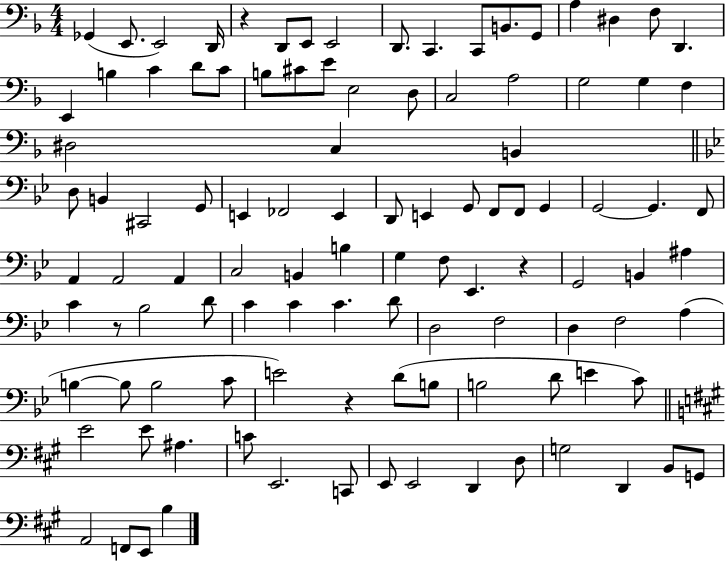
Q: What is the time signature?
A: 4/4